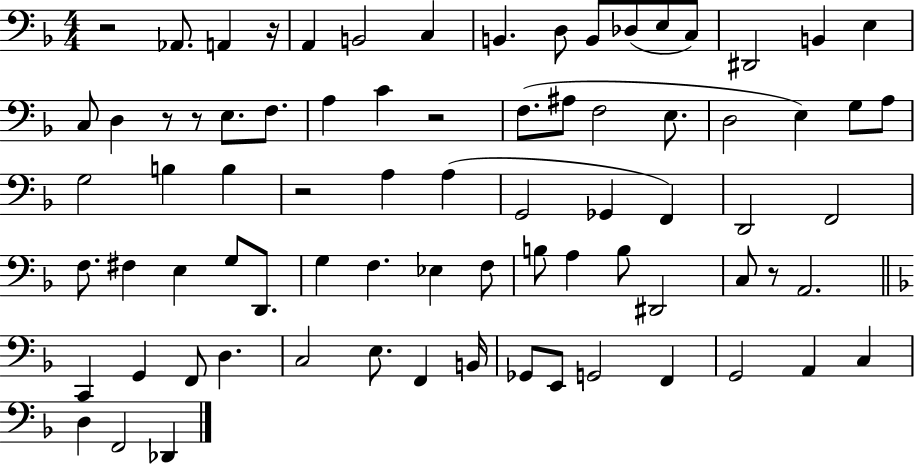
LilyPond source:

{
  \clef bass
  \numericTimeSignature
  \time 4/4
  \key f \major
  r2 aes,8. a,4 r16 | a,4 b,2 c4 | b,4. d8 b,8 des8( e8 c8) | dis,2 b,4 e4 | \break c8 d4 r8 r8 e8. f8. | a4 c'4 r2 | f8.( ais8 f2 e8. | d2 e4) g8 a8 | \break g2 b4 b4 | r2 a4 a4( | g,2 ges,4 f,4) | d,2 f,2 | \break f8. fis4 e4 g8 d,8. | g4 f4. ees4 f8 | b8 a4 b8 dis,2 | c8 r8 a,2. | \break \bar "||" \break \key d \minor c,4 g,4 f,8 d4. | c2 e8. f,4 b,16 | ges,8 e,8 g,2 f,4 | g,2 a,4 c4 | \break d4 f,2 des,4 | \bar "|."
}